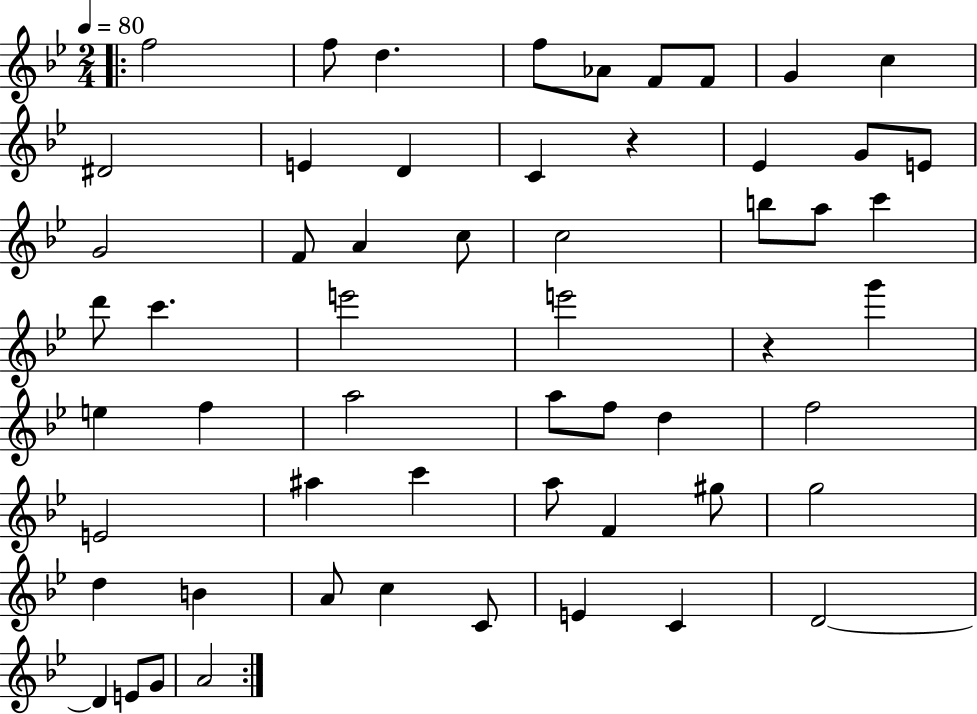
F5/h F5/e D5/q. F5/e Ab4/e F4/e F4/e G4/q C5/q D#4/h E4/q D4/q C4/q R/q Eb4/q G4/e E4/e G4/h F4/e A4/q C5/e C5/h B5/e A5/e C6/q D6/e C6/q. E6/h E6/h R/q G6/q E5/q F5/q A5/h A5/e F5/e D5/q F5/h E4/h A#5/q C6/q A5/e F4/q G#5/e G5/h D5/q B4/q A4/e C5/q C4/e E4/q C4/q D4/h D4/q E4/e G4/e A4/h